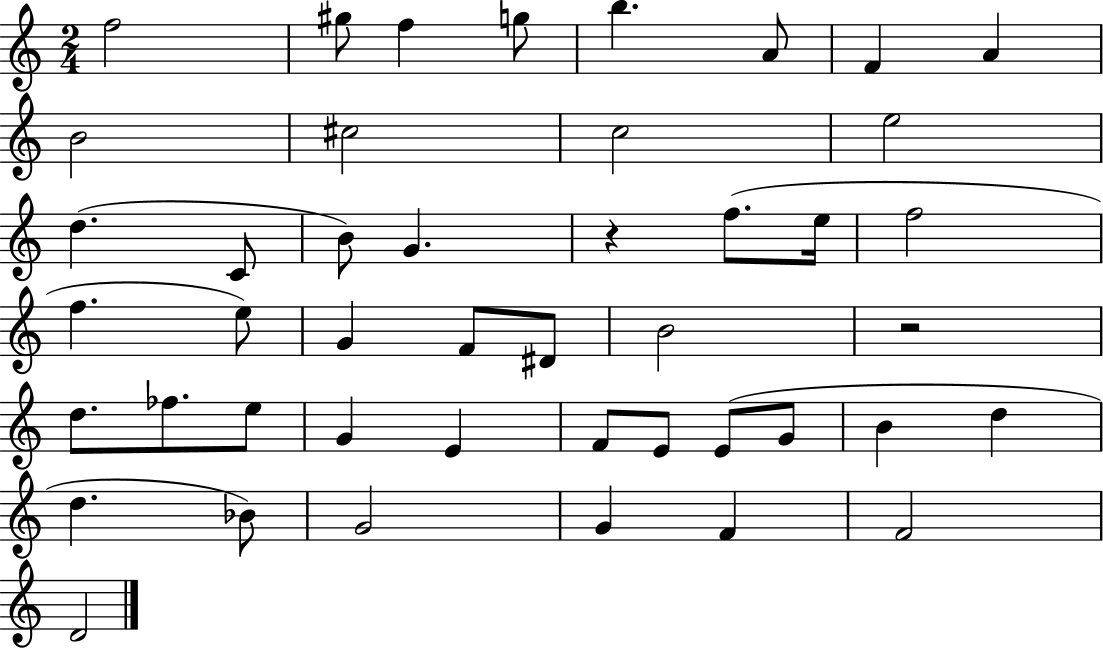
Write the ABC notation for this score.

X:1
T:
M:2/4
L:1/8
K:C
f4 | ^g f2 =g | b3 A | F2 A2 |
B4 | ^c4 | c4 | e4 |
(d3 C | B) G3 | z2 (f3/2 e/2 | f4 |
f3 e) | G2 F ^D | B4 | z4 |
d3/2 _f3/2 e | G2 E2 | F E (E G | B2 d2 |
d3 _B) | G4 | G2 F2 | F4 |
D4 |]